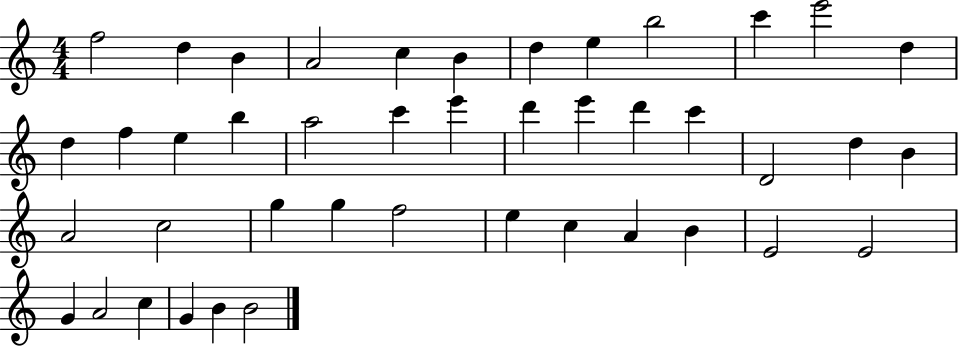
{
  \clef treble
  \numericTimeSignature
  \time 4/4
  \key c \major
  f''2 d''4 b'4 | a'2 c''4 b'4 | d''4 e''4 b''2 | c'''4 e'''2 d''4 | \break d''4 f''4 e''4 b''4 | a''2 c'''4 e'''4 | d'''4 e'''4 d'''4 c'''4 | d'2 d''4 b'4 | \break a'2 c''2 | g''4 g''4 f''2 | e''4 c''4 a'4 b'4 | e'2 e'2 | \break g'4 a'2 c''4 | g'4 b'4 b'2 | \bar "|."
}